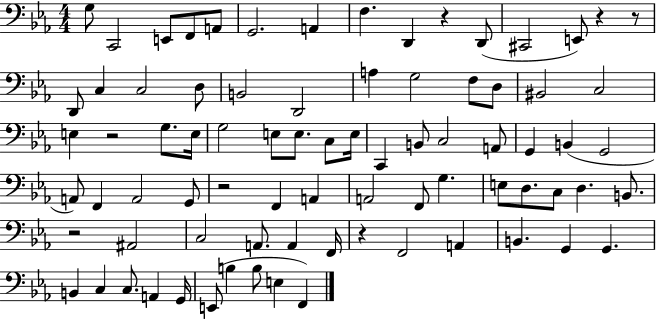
G3/e C2/h E2/e F2/e A2/e G2/h. A2/q F3/q. D2/q R/q D2/e C#2/h E2/e R/q R/e D2/e C3/q C3/h D3/e B2/h D2/h A3/q G3/h F3/e D3/e B#2/h C3/h E3/q R/h G3/e. E3/s G3/h E3/e E3/e. C3/e E3/s C2/q B2/e C3/h A2/e G2/q B2/q G2/h A2/e F2/q A2/h G2/e R/h F2/q A2/q A2/h F2/e G3/q. E3/e D3/e. C3/e D3/q. B2/e. R/h A#2/h C3/h A2/e. A2/q F2/s R/q F2/h A2/q B2/q. G2/q G2/q. B2/q C3/q C3/e. A2/q G2/s E2/e B3/q B3/e E3/q F2/q